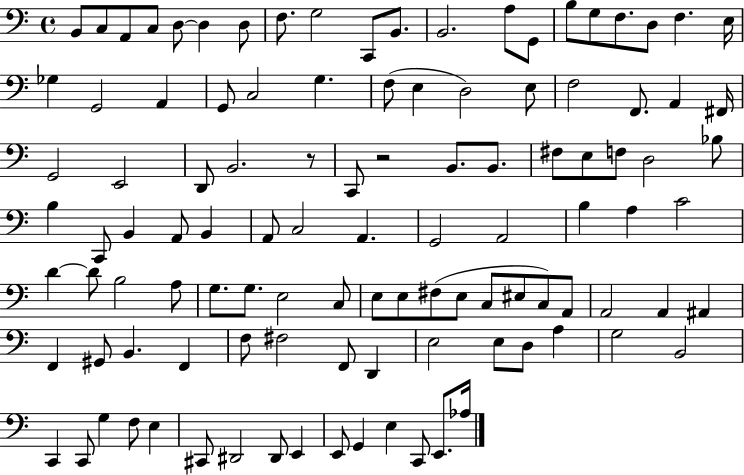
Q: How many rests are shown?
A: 2